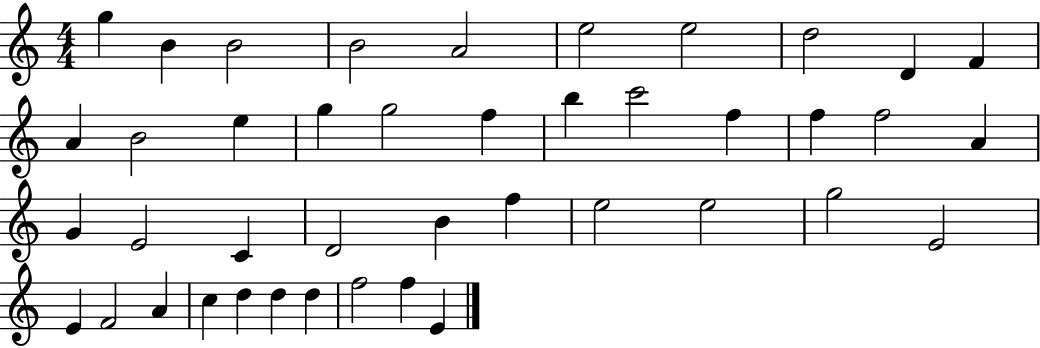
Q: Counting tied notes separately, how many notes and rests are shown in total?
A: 42